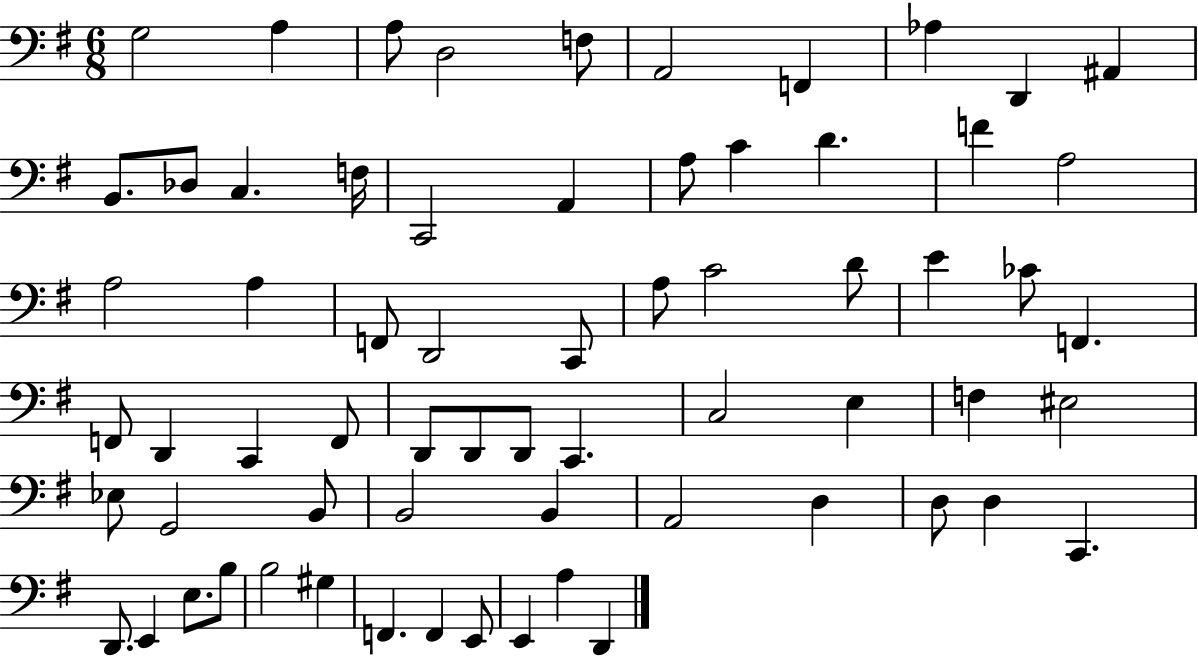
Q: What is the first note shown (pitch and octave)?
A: G3